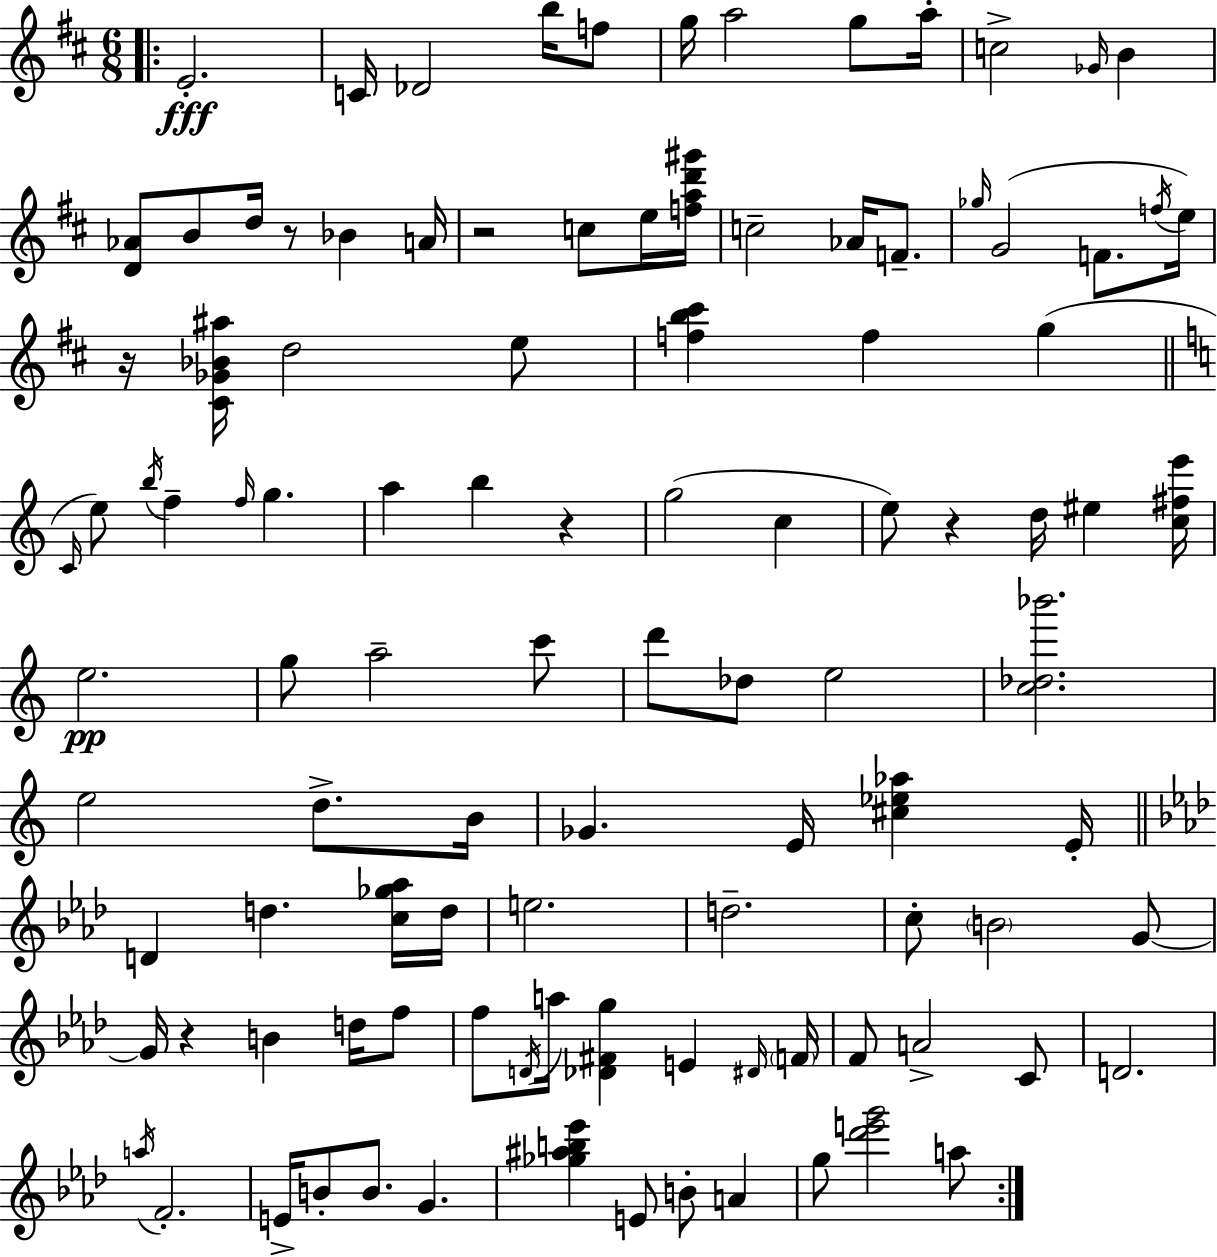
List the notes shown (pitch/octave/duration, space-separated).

E4/h. C4/s Db4/h B5/s F5/e G5/s A5/h G5/e A5/s C5/h {Gb4/s} B4/q [D4,Ab4]/e B4/e D5/s R/e Bb4/q A4/s R/h C5/e E5/s [F5,A5,D6,G#6]/s C5/h Ab4/s F4/e. {Gb5/s} G4/h F4/e. {F5/s} E5/s R/s [C#4,Gb4,Bb4,A#5]/s D5/h E5/e [F5,B5,C#6]/q F5/q G5/q {C4/s} E5/e {B5/s} F5/q {F5/s} G5/q. A5/q B5/q R/q G5/h C5/q E5/e R/q D5/s E#5/q [C5,F#5,E6]/s E5/h. G5/e A5/h C6/e D6/e Db5/e E5/h [C5,Db5,Bb6]/h. E5/h D5/e. B4/s Gb4/q. E4/s [C#5,Eb5,Ab5]/q E4/s D4/q D5/q. [C5,Gb5,Ab5]/s D5/s E5/h. D5/h. C5/e B4/h G4/e G4/s R/q B4/q D5/s F5/e F5/e {D4/s} A5/s [Db4,F#4,G5]/q E4/q {D#4/s} F4/s F4/e A4/h C4/e D4/h. {A5/s} F4/h. E4/s B4/e B4/e. G4/q. [Gb5,A#5,B5,Eb6]/q E4/e B4/e A4/q G5/e [Db6,E6,G6]/h A5/e